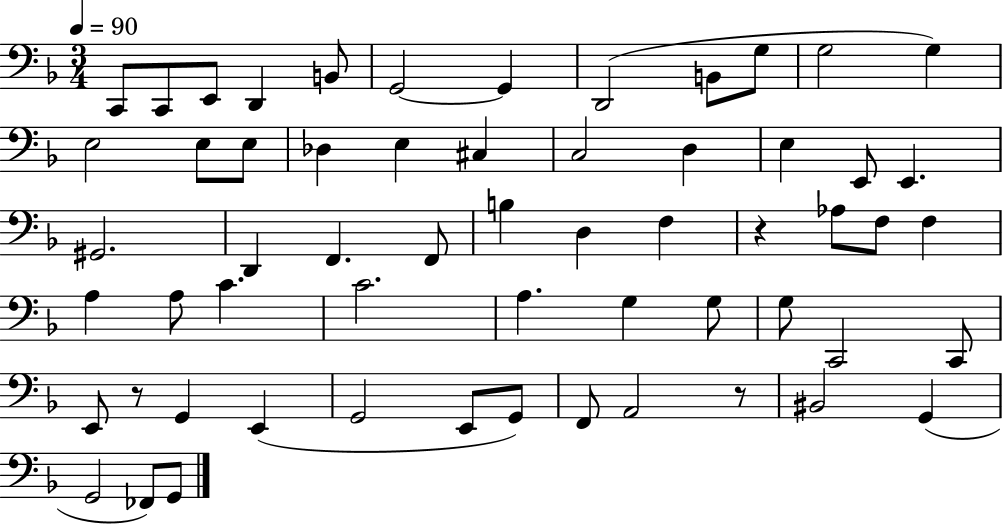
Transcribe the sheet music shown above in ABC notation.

X:1
T:
M:3/4
L:1/8
Q:1/4=90
K:F clef=bass
C,, C,, E,, D,,2 =B,, | G,,4- G,,2 | (D,,4 =B,, G, | G,4 G,2) |
E,4 E, E, | _D,2 E,2 ^C,2 | C,4 D,2 | E,2 E,, E,,3 |
^G,,6 | D,,2 F,,3 F,, | =B,2 D,2 F,2 | z2 _A, F, F,2 |
A,2 A, C3 | C6 | A,3 G,2 G, | G, C,,4 C,, |
E,, z G,,2 (E,,2 | G,,4 E,, G,,) | F,, A,,4 z | ^B,,4 (G,,2 |
G,,4 _F,,) G,, |]